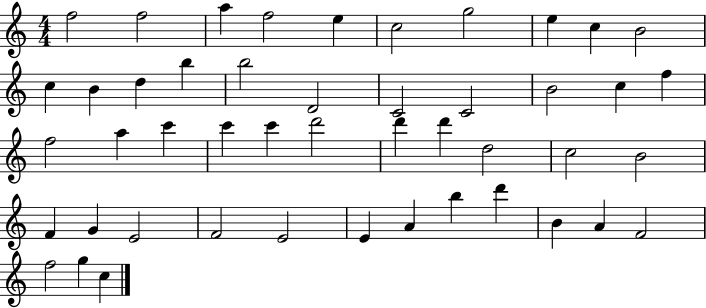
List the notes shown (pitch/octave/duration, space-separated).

F5/h F5/h A5/q F5/h E5/q C5/h G5/h E5/q C5/q B4/h C5/q B4/q D5/q B5/q B5/h D4/h C4/h C4/h B4/h C5/q F5/q F5/h A5/q C6/q C6/q C6/q D6/h D6/q D6/q D5/h C5/h B4/h F4/q G4/q E4/h F4/h E4/h E4/q A4/q B5/q D6/q B4/q A4/q F4/h F5/h G5/q C5/q